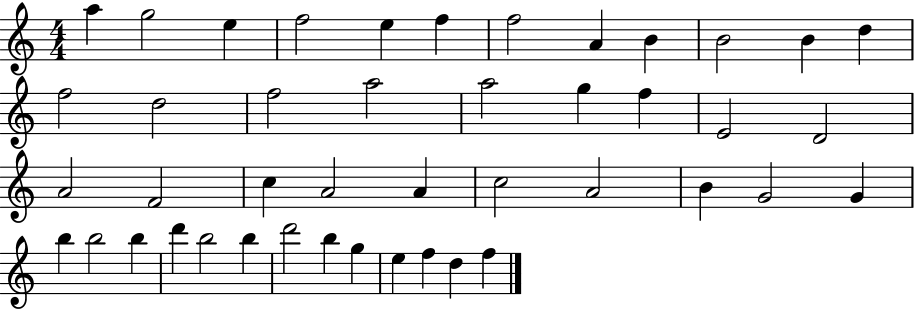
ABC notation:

X:1
T:
M:4/4
L:1/8
K:C
a2 g4 e2 | f4 e2 f2 | f4 A2 B2 | B4 B2 d2 |
f4 d4 | f4 a4 | a4 g2 f2 | E4 D4 |
A4 F4 | c2 A4 A2 | c4 A4 | B2 G4 G2 |
b2 b4 b2 | d'2 b4 b2 | d'4 b2 g2 | e2 f2 d2 f2 |]